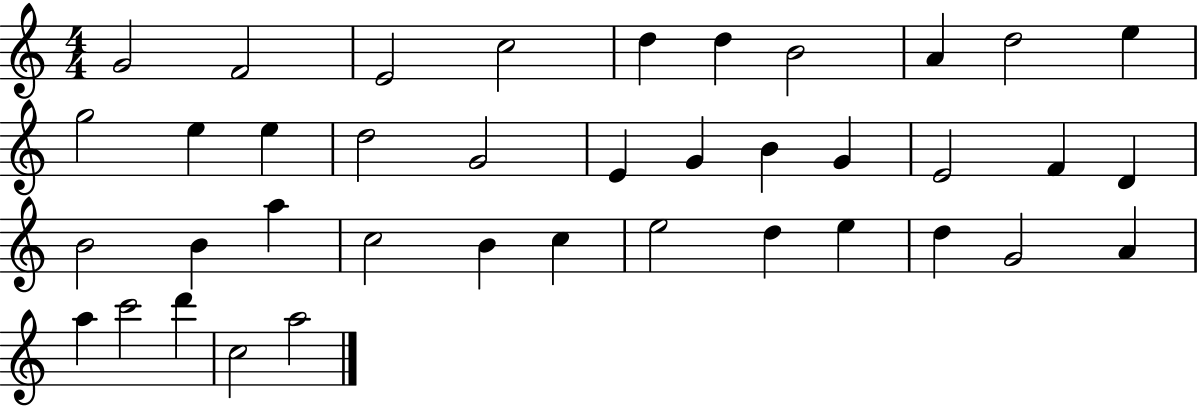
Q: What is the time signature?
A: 4/4